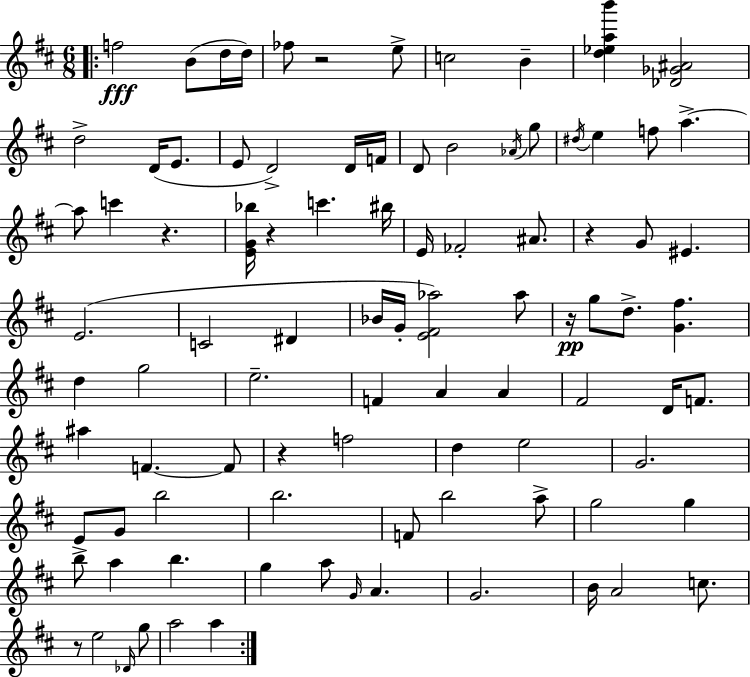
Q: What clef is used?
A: treble